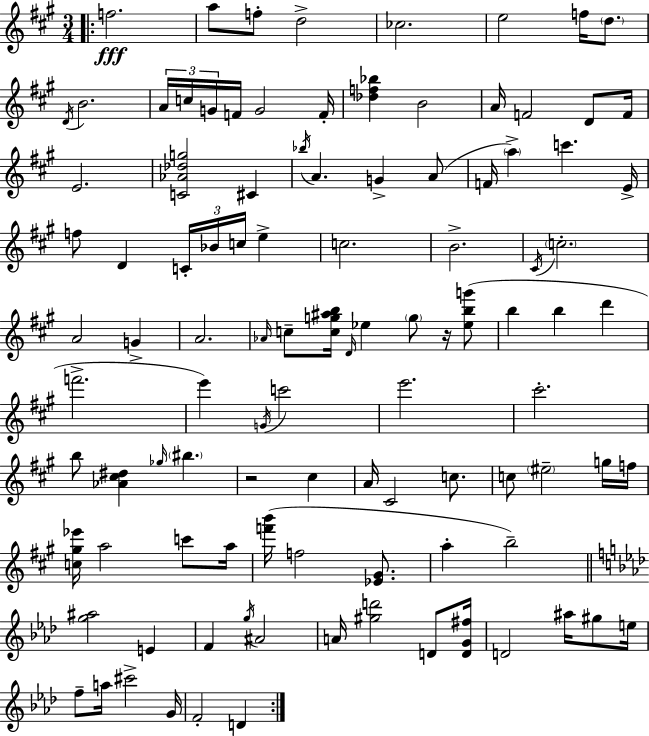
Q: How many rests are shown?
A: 2